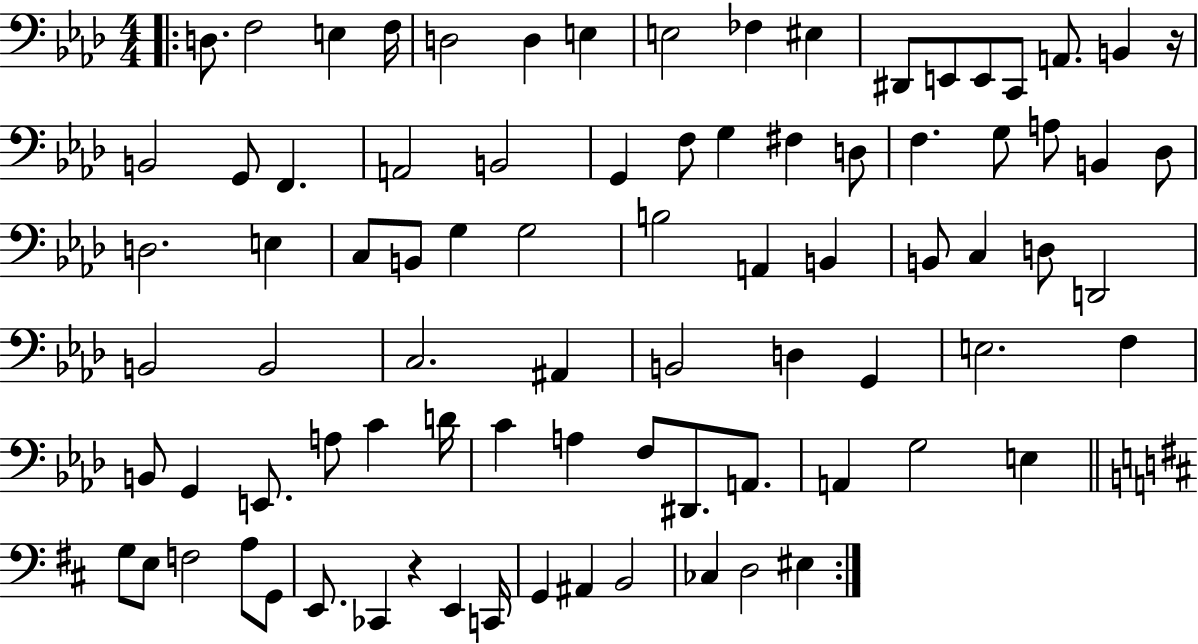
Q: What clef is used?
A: bass